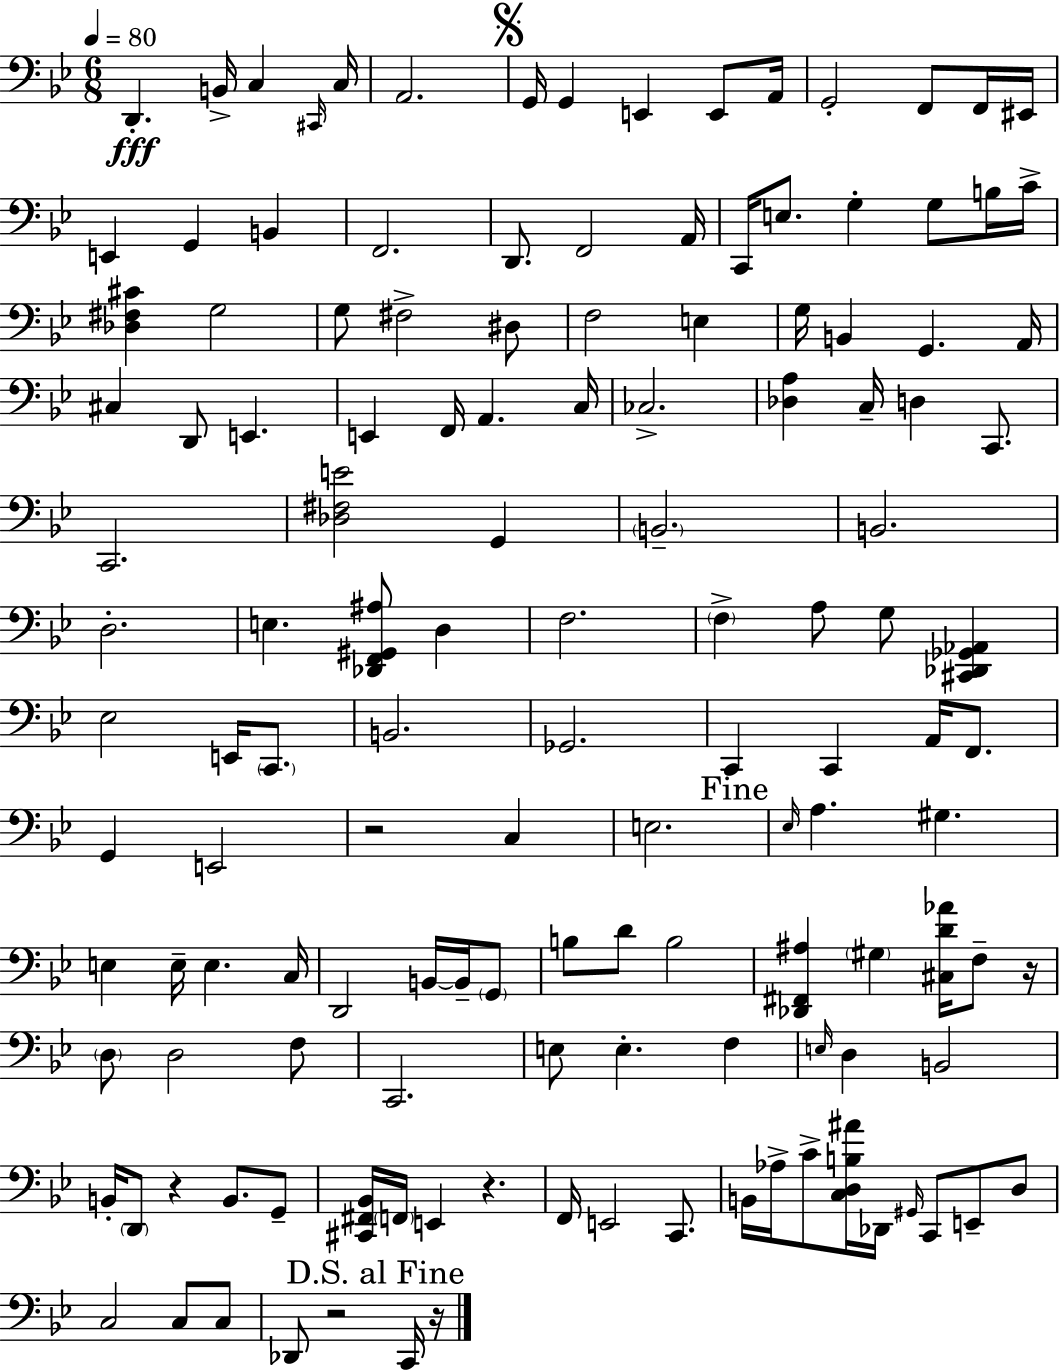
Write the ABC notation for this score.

X:1
T:
M:6/8
L:1/8
Q:1/4=80
K:Gm clef=bass
!fff!.D,,3 !accent!=B,,/2 C,2 {^C,,/2} =C,/2 | A,,6 !segno!| G,,/2 G,,2 =E,,2 =E,, A,,/2 | .G,,4 F,, F,,/2 ^E,,/2 |
=E,,2 G,,2 =B,,2 | F,,6 | D,,3/2 F,,4 A,,/2 | C,,/2 =E,3/2 .G,2 G, =B,/2 !accent!C/2 |
[_D,^F,^C]2 G,4 | G, !accent!^F,4 ^D, | F,4 =E,2 | G,/2 =B,,2 G,,3 A,,/2 |
^C,2 D,, =E,,3 | =E,,2 F,,/2 A,,3 C,/2 | !accent!_C,6 | [_D,A,]2 !tenuto!C,/2 =D,2 C,,3/2 |
C,,6 | [_D,^F,=E]4 G,,2 | !tenuto!=B,,6 | =B,,6 |
.D,6 | =E,3 [_D,,F,,^G,,^A,] =D,2 | F,6 | !accent!F,2 A, G, [^C,,_D,,_G,,_A,,]2 |
E,4 =E,,/2 C,,3/2 | =B,,6 | _G,,6 | C,,2 C,,2 A,,/2 F,,3/2 |
G,,2 =E,,4 | z4 C,2 | =E,6 "^Fine"| {E,/2} A,3 ^G,3 |
=E,2 !tenuto!=E,/2 =E,3 C,/2 | D,,4 =B,,/2- !tenuto!=B,,/2 G,, | =B, D =B,4 | [_D,,^F,,^A,]2 ^G,2 [^C,=D_A]/2 !tenuto!=F, z/2 |
D, D,4 F, | C,,6 | =E, .=E,3 F,2 | {=E,/2} D,2 =B,,4 |
.=B,,/2 D,, z2 =B,,3/2 !tenuto!G,, | [^C,,^F,,B,,]/2 =F,,/2 =E,,2 z3 | F,,/2 =E,,4 C,,3/2 | =B,,/2 !accent!_A,/2 !accent!C [C,D,=B,^A]/2 _D,,/2 {^G,,/2} C,, !tenuto!=E,, =D, |
C,4 C, C, | _D,, z4 C,,/2 z/2 "^D.S. al Fine"|]